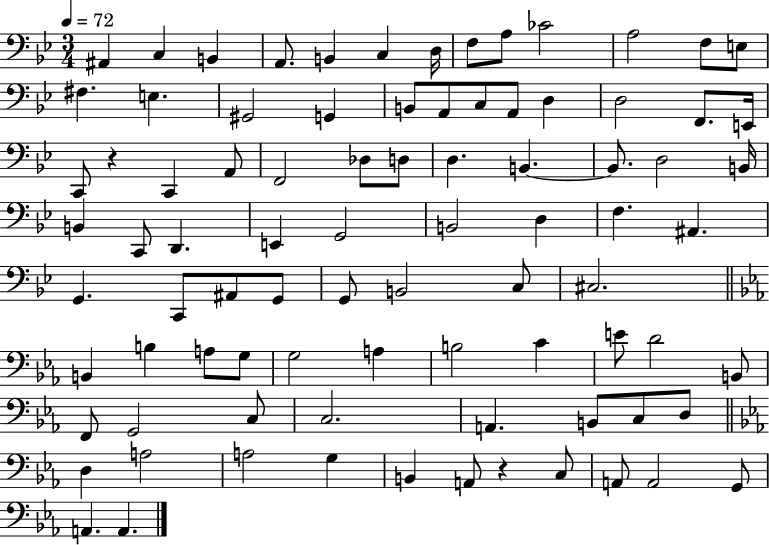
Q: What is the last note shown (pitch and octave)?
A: A2